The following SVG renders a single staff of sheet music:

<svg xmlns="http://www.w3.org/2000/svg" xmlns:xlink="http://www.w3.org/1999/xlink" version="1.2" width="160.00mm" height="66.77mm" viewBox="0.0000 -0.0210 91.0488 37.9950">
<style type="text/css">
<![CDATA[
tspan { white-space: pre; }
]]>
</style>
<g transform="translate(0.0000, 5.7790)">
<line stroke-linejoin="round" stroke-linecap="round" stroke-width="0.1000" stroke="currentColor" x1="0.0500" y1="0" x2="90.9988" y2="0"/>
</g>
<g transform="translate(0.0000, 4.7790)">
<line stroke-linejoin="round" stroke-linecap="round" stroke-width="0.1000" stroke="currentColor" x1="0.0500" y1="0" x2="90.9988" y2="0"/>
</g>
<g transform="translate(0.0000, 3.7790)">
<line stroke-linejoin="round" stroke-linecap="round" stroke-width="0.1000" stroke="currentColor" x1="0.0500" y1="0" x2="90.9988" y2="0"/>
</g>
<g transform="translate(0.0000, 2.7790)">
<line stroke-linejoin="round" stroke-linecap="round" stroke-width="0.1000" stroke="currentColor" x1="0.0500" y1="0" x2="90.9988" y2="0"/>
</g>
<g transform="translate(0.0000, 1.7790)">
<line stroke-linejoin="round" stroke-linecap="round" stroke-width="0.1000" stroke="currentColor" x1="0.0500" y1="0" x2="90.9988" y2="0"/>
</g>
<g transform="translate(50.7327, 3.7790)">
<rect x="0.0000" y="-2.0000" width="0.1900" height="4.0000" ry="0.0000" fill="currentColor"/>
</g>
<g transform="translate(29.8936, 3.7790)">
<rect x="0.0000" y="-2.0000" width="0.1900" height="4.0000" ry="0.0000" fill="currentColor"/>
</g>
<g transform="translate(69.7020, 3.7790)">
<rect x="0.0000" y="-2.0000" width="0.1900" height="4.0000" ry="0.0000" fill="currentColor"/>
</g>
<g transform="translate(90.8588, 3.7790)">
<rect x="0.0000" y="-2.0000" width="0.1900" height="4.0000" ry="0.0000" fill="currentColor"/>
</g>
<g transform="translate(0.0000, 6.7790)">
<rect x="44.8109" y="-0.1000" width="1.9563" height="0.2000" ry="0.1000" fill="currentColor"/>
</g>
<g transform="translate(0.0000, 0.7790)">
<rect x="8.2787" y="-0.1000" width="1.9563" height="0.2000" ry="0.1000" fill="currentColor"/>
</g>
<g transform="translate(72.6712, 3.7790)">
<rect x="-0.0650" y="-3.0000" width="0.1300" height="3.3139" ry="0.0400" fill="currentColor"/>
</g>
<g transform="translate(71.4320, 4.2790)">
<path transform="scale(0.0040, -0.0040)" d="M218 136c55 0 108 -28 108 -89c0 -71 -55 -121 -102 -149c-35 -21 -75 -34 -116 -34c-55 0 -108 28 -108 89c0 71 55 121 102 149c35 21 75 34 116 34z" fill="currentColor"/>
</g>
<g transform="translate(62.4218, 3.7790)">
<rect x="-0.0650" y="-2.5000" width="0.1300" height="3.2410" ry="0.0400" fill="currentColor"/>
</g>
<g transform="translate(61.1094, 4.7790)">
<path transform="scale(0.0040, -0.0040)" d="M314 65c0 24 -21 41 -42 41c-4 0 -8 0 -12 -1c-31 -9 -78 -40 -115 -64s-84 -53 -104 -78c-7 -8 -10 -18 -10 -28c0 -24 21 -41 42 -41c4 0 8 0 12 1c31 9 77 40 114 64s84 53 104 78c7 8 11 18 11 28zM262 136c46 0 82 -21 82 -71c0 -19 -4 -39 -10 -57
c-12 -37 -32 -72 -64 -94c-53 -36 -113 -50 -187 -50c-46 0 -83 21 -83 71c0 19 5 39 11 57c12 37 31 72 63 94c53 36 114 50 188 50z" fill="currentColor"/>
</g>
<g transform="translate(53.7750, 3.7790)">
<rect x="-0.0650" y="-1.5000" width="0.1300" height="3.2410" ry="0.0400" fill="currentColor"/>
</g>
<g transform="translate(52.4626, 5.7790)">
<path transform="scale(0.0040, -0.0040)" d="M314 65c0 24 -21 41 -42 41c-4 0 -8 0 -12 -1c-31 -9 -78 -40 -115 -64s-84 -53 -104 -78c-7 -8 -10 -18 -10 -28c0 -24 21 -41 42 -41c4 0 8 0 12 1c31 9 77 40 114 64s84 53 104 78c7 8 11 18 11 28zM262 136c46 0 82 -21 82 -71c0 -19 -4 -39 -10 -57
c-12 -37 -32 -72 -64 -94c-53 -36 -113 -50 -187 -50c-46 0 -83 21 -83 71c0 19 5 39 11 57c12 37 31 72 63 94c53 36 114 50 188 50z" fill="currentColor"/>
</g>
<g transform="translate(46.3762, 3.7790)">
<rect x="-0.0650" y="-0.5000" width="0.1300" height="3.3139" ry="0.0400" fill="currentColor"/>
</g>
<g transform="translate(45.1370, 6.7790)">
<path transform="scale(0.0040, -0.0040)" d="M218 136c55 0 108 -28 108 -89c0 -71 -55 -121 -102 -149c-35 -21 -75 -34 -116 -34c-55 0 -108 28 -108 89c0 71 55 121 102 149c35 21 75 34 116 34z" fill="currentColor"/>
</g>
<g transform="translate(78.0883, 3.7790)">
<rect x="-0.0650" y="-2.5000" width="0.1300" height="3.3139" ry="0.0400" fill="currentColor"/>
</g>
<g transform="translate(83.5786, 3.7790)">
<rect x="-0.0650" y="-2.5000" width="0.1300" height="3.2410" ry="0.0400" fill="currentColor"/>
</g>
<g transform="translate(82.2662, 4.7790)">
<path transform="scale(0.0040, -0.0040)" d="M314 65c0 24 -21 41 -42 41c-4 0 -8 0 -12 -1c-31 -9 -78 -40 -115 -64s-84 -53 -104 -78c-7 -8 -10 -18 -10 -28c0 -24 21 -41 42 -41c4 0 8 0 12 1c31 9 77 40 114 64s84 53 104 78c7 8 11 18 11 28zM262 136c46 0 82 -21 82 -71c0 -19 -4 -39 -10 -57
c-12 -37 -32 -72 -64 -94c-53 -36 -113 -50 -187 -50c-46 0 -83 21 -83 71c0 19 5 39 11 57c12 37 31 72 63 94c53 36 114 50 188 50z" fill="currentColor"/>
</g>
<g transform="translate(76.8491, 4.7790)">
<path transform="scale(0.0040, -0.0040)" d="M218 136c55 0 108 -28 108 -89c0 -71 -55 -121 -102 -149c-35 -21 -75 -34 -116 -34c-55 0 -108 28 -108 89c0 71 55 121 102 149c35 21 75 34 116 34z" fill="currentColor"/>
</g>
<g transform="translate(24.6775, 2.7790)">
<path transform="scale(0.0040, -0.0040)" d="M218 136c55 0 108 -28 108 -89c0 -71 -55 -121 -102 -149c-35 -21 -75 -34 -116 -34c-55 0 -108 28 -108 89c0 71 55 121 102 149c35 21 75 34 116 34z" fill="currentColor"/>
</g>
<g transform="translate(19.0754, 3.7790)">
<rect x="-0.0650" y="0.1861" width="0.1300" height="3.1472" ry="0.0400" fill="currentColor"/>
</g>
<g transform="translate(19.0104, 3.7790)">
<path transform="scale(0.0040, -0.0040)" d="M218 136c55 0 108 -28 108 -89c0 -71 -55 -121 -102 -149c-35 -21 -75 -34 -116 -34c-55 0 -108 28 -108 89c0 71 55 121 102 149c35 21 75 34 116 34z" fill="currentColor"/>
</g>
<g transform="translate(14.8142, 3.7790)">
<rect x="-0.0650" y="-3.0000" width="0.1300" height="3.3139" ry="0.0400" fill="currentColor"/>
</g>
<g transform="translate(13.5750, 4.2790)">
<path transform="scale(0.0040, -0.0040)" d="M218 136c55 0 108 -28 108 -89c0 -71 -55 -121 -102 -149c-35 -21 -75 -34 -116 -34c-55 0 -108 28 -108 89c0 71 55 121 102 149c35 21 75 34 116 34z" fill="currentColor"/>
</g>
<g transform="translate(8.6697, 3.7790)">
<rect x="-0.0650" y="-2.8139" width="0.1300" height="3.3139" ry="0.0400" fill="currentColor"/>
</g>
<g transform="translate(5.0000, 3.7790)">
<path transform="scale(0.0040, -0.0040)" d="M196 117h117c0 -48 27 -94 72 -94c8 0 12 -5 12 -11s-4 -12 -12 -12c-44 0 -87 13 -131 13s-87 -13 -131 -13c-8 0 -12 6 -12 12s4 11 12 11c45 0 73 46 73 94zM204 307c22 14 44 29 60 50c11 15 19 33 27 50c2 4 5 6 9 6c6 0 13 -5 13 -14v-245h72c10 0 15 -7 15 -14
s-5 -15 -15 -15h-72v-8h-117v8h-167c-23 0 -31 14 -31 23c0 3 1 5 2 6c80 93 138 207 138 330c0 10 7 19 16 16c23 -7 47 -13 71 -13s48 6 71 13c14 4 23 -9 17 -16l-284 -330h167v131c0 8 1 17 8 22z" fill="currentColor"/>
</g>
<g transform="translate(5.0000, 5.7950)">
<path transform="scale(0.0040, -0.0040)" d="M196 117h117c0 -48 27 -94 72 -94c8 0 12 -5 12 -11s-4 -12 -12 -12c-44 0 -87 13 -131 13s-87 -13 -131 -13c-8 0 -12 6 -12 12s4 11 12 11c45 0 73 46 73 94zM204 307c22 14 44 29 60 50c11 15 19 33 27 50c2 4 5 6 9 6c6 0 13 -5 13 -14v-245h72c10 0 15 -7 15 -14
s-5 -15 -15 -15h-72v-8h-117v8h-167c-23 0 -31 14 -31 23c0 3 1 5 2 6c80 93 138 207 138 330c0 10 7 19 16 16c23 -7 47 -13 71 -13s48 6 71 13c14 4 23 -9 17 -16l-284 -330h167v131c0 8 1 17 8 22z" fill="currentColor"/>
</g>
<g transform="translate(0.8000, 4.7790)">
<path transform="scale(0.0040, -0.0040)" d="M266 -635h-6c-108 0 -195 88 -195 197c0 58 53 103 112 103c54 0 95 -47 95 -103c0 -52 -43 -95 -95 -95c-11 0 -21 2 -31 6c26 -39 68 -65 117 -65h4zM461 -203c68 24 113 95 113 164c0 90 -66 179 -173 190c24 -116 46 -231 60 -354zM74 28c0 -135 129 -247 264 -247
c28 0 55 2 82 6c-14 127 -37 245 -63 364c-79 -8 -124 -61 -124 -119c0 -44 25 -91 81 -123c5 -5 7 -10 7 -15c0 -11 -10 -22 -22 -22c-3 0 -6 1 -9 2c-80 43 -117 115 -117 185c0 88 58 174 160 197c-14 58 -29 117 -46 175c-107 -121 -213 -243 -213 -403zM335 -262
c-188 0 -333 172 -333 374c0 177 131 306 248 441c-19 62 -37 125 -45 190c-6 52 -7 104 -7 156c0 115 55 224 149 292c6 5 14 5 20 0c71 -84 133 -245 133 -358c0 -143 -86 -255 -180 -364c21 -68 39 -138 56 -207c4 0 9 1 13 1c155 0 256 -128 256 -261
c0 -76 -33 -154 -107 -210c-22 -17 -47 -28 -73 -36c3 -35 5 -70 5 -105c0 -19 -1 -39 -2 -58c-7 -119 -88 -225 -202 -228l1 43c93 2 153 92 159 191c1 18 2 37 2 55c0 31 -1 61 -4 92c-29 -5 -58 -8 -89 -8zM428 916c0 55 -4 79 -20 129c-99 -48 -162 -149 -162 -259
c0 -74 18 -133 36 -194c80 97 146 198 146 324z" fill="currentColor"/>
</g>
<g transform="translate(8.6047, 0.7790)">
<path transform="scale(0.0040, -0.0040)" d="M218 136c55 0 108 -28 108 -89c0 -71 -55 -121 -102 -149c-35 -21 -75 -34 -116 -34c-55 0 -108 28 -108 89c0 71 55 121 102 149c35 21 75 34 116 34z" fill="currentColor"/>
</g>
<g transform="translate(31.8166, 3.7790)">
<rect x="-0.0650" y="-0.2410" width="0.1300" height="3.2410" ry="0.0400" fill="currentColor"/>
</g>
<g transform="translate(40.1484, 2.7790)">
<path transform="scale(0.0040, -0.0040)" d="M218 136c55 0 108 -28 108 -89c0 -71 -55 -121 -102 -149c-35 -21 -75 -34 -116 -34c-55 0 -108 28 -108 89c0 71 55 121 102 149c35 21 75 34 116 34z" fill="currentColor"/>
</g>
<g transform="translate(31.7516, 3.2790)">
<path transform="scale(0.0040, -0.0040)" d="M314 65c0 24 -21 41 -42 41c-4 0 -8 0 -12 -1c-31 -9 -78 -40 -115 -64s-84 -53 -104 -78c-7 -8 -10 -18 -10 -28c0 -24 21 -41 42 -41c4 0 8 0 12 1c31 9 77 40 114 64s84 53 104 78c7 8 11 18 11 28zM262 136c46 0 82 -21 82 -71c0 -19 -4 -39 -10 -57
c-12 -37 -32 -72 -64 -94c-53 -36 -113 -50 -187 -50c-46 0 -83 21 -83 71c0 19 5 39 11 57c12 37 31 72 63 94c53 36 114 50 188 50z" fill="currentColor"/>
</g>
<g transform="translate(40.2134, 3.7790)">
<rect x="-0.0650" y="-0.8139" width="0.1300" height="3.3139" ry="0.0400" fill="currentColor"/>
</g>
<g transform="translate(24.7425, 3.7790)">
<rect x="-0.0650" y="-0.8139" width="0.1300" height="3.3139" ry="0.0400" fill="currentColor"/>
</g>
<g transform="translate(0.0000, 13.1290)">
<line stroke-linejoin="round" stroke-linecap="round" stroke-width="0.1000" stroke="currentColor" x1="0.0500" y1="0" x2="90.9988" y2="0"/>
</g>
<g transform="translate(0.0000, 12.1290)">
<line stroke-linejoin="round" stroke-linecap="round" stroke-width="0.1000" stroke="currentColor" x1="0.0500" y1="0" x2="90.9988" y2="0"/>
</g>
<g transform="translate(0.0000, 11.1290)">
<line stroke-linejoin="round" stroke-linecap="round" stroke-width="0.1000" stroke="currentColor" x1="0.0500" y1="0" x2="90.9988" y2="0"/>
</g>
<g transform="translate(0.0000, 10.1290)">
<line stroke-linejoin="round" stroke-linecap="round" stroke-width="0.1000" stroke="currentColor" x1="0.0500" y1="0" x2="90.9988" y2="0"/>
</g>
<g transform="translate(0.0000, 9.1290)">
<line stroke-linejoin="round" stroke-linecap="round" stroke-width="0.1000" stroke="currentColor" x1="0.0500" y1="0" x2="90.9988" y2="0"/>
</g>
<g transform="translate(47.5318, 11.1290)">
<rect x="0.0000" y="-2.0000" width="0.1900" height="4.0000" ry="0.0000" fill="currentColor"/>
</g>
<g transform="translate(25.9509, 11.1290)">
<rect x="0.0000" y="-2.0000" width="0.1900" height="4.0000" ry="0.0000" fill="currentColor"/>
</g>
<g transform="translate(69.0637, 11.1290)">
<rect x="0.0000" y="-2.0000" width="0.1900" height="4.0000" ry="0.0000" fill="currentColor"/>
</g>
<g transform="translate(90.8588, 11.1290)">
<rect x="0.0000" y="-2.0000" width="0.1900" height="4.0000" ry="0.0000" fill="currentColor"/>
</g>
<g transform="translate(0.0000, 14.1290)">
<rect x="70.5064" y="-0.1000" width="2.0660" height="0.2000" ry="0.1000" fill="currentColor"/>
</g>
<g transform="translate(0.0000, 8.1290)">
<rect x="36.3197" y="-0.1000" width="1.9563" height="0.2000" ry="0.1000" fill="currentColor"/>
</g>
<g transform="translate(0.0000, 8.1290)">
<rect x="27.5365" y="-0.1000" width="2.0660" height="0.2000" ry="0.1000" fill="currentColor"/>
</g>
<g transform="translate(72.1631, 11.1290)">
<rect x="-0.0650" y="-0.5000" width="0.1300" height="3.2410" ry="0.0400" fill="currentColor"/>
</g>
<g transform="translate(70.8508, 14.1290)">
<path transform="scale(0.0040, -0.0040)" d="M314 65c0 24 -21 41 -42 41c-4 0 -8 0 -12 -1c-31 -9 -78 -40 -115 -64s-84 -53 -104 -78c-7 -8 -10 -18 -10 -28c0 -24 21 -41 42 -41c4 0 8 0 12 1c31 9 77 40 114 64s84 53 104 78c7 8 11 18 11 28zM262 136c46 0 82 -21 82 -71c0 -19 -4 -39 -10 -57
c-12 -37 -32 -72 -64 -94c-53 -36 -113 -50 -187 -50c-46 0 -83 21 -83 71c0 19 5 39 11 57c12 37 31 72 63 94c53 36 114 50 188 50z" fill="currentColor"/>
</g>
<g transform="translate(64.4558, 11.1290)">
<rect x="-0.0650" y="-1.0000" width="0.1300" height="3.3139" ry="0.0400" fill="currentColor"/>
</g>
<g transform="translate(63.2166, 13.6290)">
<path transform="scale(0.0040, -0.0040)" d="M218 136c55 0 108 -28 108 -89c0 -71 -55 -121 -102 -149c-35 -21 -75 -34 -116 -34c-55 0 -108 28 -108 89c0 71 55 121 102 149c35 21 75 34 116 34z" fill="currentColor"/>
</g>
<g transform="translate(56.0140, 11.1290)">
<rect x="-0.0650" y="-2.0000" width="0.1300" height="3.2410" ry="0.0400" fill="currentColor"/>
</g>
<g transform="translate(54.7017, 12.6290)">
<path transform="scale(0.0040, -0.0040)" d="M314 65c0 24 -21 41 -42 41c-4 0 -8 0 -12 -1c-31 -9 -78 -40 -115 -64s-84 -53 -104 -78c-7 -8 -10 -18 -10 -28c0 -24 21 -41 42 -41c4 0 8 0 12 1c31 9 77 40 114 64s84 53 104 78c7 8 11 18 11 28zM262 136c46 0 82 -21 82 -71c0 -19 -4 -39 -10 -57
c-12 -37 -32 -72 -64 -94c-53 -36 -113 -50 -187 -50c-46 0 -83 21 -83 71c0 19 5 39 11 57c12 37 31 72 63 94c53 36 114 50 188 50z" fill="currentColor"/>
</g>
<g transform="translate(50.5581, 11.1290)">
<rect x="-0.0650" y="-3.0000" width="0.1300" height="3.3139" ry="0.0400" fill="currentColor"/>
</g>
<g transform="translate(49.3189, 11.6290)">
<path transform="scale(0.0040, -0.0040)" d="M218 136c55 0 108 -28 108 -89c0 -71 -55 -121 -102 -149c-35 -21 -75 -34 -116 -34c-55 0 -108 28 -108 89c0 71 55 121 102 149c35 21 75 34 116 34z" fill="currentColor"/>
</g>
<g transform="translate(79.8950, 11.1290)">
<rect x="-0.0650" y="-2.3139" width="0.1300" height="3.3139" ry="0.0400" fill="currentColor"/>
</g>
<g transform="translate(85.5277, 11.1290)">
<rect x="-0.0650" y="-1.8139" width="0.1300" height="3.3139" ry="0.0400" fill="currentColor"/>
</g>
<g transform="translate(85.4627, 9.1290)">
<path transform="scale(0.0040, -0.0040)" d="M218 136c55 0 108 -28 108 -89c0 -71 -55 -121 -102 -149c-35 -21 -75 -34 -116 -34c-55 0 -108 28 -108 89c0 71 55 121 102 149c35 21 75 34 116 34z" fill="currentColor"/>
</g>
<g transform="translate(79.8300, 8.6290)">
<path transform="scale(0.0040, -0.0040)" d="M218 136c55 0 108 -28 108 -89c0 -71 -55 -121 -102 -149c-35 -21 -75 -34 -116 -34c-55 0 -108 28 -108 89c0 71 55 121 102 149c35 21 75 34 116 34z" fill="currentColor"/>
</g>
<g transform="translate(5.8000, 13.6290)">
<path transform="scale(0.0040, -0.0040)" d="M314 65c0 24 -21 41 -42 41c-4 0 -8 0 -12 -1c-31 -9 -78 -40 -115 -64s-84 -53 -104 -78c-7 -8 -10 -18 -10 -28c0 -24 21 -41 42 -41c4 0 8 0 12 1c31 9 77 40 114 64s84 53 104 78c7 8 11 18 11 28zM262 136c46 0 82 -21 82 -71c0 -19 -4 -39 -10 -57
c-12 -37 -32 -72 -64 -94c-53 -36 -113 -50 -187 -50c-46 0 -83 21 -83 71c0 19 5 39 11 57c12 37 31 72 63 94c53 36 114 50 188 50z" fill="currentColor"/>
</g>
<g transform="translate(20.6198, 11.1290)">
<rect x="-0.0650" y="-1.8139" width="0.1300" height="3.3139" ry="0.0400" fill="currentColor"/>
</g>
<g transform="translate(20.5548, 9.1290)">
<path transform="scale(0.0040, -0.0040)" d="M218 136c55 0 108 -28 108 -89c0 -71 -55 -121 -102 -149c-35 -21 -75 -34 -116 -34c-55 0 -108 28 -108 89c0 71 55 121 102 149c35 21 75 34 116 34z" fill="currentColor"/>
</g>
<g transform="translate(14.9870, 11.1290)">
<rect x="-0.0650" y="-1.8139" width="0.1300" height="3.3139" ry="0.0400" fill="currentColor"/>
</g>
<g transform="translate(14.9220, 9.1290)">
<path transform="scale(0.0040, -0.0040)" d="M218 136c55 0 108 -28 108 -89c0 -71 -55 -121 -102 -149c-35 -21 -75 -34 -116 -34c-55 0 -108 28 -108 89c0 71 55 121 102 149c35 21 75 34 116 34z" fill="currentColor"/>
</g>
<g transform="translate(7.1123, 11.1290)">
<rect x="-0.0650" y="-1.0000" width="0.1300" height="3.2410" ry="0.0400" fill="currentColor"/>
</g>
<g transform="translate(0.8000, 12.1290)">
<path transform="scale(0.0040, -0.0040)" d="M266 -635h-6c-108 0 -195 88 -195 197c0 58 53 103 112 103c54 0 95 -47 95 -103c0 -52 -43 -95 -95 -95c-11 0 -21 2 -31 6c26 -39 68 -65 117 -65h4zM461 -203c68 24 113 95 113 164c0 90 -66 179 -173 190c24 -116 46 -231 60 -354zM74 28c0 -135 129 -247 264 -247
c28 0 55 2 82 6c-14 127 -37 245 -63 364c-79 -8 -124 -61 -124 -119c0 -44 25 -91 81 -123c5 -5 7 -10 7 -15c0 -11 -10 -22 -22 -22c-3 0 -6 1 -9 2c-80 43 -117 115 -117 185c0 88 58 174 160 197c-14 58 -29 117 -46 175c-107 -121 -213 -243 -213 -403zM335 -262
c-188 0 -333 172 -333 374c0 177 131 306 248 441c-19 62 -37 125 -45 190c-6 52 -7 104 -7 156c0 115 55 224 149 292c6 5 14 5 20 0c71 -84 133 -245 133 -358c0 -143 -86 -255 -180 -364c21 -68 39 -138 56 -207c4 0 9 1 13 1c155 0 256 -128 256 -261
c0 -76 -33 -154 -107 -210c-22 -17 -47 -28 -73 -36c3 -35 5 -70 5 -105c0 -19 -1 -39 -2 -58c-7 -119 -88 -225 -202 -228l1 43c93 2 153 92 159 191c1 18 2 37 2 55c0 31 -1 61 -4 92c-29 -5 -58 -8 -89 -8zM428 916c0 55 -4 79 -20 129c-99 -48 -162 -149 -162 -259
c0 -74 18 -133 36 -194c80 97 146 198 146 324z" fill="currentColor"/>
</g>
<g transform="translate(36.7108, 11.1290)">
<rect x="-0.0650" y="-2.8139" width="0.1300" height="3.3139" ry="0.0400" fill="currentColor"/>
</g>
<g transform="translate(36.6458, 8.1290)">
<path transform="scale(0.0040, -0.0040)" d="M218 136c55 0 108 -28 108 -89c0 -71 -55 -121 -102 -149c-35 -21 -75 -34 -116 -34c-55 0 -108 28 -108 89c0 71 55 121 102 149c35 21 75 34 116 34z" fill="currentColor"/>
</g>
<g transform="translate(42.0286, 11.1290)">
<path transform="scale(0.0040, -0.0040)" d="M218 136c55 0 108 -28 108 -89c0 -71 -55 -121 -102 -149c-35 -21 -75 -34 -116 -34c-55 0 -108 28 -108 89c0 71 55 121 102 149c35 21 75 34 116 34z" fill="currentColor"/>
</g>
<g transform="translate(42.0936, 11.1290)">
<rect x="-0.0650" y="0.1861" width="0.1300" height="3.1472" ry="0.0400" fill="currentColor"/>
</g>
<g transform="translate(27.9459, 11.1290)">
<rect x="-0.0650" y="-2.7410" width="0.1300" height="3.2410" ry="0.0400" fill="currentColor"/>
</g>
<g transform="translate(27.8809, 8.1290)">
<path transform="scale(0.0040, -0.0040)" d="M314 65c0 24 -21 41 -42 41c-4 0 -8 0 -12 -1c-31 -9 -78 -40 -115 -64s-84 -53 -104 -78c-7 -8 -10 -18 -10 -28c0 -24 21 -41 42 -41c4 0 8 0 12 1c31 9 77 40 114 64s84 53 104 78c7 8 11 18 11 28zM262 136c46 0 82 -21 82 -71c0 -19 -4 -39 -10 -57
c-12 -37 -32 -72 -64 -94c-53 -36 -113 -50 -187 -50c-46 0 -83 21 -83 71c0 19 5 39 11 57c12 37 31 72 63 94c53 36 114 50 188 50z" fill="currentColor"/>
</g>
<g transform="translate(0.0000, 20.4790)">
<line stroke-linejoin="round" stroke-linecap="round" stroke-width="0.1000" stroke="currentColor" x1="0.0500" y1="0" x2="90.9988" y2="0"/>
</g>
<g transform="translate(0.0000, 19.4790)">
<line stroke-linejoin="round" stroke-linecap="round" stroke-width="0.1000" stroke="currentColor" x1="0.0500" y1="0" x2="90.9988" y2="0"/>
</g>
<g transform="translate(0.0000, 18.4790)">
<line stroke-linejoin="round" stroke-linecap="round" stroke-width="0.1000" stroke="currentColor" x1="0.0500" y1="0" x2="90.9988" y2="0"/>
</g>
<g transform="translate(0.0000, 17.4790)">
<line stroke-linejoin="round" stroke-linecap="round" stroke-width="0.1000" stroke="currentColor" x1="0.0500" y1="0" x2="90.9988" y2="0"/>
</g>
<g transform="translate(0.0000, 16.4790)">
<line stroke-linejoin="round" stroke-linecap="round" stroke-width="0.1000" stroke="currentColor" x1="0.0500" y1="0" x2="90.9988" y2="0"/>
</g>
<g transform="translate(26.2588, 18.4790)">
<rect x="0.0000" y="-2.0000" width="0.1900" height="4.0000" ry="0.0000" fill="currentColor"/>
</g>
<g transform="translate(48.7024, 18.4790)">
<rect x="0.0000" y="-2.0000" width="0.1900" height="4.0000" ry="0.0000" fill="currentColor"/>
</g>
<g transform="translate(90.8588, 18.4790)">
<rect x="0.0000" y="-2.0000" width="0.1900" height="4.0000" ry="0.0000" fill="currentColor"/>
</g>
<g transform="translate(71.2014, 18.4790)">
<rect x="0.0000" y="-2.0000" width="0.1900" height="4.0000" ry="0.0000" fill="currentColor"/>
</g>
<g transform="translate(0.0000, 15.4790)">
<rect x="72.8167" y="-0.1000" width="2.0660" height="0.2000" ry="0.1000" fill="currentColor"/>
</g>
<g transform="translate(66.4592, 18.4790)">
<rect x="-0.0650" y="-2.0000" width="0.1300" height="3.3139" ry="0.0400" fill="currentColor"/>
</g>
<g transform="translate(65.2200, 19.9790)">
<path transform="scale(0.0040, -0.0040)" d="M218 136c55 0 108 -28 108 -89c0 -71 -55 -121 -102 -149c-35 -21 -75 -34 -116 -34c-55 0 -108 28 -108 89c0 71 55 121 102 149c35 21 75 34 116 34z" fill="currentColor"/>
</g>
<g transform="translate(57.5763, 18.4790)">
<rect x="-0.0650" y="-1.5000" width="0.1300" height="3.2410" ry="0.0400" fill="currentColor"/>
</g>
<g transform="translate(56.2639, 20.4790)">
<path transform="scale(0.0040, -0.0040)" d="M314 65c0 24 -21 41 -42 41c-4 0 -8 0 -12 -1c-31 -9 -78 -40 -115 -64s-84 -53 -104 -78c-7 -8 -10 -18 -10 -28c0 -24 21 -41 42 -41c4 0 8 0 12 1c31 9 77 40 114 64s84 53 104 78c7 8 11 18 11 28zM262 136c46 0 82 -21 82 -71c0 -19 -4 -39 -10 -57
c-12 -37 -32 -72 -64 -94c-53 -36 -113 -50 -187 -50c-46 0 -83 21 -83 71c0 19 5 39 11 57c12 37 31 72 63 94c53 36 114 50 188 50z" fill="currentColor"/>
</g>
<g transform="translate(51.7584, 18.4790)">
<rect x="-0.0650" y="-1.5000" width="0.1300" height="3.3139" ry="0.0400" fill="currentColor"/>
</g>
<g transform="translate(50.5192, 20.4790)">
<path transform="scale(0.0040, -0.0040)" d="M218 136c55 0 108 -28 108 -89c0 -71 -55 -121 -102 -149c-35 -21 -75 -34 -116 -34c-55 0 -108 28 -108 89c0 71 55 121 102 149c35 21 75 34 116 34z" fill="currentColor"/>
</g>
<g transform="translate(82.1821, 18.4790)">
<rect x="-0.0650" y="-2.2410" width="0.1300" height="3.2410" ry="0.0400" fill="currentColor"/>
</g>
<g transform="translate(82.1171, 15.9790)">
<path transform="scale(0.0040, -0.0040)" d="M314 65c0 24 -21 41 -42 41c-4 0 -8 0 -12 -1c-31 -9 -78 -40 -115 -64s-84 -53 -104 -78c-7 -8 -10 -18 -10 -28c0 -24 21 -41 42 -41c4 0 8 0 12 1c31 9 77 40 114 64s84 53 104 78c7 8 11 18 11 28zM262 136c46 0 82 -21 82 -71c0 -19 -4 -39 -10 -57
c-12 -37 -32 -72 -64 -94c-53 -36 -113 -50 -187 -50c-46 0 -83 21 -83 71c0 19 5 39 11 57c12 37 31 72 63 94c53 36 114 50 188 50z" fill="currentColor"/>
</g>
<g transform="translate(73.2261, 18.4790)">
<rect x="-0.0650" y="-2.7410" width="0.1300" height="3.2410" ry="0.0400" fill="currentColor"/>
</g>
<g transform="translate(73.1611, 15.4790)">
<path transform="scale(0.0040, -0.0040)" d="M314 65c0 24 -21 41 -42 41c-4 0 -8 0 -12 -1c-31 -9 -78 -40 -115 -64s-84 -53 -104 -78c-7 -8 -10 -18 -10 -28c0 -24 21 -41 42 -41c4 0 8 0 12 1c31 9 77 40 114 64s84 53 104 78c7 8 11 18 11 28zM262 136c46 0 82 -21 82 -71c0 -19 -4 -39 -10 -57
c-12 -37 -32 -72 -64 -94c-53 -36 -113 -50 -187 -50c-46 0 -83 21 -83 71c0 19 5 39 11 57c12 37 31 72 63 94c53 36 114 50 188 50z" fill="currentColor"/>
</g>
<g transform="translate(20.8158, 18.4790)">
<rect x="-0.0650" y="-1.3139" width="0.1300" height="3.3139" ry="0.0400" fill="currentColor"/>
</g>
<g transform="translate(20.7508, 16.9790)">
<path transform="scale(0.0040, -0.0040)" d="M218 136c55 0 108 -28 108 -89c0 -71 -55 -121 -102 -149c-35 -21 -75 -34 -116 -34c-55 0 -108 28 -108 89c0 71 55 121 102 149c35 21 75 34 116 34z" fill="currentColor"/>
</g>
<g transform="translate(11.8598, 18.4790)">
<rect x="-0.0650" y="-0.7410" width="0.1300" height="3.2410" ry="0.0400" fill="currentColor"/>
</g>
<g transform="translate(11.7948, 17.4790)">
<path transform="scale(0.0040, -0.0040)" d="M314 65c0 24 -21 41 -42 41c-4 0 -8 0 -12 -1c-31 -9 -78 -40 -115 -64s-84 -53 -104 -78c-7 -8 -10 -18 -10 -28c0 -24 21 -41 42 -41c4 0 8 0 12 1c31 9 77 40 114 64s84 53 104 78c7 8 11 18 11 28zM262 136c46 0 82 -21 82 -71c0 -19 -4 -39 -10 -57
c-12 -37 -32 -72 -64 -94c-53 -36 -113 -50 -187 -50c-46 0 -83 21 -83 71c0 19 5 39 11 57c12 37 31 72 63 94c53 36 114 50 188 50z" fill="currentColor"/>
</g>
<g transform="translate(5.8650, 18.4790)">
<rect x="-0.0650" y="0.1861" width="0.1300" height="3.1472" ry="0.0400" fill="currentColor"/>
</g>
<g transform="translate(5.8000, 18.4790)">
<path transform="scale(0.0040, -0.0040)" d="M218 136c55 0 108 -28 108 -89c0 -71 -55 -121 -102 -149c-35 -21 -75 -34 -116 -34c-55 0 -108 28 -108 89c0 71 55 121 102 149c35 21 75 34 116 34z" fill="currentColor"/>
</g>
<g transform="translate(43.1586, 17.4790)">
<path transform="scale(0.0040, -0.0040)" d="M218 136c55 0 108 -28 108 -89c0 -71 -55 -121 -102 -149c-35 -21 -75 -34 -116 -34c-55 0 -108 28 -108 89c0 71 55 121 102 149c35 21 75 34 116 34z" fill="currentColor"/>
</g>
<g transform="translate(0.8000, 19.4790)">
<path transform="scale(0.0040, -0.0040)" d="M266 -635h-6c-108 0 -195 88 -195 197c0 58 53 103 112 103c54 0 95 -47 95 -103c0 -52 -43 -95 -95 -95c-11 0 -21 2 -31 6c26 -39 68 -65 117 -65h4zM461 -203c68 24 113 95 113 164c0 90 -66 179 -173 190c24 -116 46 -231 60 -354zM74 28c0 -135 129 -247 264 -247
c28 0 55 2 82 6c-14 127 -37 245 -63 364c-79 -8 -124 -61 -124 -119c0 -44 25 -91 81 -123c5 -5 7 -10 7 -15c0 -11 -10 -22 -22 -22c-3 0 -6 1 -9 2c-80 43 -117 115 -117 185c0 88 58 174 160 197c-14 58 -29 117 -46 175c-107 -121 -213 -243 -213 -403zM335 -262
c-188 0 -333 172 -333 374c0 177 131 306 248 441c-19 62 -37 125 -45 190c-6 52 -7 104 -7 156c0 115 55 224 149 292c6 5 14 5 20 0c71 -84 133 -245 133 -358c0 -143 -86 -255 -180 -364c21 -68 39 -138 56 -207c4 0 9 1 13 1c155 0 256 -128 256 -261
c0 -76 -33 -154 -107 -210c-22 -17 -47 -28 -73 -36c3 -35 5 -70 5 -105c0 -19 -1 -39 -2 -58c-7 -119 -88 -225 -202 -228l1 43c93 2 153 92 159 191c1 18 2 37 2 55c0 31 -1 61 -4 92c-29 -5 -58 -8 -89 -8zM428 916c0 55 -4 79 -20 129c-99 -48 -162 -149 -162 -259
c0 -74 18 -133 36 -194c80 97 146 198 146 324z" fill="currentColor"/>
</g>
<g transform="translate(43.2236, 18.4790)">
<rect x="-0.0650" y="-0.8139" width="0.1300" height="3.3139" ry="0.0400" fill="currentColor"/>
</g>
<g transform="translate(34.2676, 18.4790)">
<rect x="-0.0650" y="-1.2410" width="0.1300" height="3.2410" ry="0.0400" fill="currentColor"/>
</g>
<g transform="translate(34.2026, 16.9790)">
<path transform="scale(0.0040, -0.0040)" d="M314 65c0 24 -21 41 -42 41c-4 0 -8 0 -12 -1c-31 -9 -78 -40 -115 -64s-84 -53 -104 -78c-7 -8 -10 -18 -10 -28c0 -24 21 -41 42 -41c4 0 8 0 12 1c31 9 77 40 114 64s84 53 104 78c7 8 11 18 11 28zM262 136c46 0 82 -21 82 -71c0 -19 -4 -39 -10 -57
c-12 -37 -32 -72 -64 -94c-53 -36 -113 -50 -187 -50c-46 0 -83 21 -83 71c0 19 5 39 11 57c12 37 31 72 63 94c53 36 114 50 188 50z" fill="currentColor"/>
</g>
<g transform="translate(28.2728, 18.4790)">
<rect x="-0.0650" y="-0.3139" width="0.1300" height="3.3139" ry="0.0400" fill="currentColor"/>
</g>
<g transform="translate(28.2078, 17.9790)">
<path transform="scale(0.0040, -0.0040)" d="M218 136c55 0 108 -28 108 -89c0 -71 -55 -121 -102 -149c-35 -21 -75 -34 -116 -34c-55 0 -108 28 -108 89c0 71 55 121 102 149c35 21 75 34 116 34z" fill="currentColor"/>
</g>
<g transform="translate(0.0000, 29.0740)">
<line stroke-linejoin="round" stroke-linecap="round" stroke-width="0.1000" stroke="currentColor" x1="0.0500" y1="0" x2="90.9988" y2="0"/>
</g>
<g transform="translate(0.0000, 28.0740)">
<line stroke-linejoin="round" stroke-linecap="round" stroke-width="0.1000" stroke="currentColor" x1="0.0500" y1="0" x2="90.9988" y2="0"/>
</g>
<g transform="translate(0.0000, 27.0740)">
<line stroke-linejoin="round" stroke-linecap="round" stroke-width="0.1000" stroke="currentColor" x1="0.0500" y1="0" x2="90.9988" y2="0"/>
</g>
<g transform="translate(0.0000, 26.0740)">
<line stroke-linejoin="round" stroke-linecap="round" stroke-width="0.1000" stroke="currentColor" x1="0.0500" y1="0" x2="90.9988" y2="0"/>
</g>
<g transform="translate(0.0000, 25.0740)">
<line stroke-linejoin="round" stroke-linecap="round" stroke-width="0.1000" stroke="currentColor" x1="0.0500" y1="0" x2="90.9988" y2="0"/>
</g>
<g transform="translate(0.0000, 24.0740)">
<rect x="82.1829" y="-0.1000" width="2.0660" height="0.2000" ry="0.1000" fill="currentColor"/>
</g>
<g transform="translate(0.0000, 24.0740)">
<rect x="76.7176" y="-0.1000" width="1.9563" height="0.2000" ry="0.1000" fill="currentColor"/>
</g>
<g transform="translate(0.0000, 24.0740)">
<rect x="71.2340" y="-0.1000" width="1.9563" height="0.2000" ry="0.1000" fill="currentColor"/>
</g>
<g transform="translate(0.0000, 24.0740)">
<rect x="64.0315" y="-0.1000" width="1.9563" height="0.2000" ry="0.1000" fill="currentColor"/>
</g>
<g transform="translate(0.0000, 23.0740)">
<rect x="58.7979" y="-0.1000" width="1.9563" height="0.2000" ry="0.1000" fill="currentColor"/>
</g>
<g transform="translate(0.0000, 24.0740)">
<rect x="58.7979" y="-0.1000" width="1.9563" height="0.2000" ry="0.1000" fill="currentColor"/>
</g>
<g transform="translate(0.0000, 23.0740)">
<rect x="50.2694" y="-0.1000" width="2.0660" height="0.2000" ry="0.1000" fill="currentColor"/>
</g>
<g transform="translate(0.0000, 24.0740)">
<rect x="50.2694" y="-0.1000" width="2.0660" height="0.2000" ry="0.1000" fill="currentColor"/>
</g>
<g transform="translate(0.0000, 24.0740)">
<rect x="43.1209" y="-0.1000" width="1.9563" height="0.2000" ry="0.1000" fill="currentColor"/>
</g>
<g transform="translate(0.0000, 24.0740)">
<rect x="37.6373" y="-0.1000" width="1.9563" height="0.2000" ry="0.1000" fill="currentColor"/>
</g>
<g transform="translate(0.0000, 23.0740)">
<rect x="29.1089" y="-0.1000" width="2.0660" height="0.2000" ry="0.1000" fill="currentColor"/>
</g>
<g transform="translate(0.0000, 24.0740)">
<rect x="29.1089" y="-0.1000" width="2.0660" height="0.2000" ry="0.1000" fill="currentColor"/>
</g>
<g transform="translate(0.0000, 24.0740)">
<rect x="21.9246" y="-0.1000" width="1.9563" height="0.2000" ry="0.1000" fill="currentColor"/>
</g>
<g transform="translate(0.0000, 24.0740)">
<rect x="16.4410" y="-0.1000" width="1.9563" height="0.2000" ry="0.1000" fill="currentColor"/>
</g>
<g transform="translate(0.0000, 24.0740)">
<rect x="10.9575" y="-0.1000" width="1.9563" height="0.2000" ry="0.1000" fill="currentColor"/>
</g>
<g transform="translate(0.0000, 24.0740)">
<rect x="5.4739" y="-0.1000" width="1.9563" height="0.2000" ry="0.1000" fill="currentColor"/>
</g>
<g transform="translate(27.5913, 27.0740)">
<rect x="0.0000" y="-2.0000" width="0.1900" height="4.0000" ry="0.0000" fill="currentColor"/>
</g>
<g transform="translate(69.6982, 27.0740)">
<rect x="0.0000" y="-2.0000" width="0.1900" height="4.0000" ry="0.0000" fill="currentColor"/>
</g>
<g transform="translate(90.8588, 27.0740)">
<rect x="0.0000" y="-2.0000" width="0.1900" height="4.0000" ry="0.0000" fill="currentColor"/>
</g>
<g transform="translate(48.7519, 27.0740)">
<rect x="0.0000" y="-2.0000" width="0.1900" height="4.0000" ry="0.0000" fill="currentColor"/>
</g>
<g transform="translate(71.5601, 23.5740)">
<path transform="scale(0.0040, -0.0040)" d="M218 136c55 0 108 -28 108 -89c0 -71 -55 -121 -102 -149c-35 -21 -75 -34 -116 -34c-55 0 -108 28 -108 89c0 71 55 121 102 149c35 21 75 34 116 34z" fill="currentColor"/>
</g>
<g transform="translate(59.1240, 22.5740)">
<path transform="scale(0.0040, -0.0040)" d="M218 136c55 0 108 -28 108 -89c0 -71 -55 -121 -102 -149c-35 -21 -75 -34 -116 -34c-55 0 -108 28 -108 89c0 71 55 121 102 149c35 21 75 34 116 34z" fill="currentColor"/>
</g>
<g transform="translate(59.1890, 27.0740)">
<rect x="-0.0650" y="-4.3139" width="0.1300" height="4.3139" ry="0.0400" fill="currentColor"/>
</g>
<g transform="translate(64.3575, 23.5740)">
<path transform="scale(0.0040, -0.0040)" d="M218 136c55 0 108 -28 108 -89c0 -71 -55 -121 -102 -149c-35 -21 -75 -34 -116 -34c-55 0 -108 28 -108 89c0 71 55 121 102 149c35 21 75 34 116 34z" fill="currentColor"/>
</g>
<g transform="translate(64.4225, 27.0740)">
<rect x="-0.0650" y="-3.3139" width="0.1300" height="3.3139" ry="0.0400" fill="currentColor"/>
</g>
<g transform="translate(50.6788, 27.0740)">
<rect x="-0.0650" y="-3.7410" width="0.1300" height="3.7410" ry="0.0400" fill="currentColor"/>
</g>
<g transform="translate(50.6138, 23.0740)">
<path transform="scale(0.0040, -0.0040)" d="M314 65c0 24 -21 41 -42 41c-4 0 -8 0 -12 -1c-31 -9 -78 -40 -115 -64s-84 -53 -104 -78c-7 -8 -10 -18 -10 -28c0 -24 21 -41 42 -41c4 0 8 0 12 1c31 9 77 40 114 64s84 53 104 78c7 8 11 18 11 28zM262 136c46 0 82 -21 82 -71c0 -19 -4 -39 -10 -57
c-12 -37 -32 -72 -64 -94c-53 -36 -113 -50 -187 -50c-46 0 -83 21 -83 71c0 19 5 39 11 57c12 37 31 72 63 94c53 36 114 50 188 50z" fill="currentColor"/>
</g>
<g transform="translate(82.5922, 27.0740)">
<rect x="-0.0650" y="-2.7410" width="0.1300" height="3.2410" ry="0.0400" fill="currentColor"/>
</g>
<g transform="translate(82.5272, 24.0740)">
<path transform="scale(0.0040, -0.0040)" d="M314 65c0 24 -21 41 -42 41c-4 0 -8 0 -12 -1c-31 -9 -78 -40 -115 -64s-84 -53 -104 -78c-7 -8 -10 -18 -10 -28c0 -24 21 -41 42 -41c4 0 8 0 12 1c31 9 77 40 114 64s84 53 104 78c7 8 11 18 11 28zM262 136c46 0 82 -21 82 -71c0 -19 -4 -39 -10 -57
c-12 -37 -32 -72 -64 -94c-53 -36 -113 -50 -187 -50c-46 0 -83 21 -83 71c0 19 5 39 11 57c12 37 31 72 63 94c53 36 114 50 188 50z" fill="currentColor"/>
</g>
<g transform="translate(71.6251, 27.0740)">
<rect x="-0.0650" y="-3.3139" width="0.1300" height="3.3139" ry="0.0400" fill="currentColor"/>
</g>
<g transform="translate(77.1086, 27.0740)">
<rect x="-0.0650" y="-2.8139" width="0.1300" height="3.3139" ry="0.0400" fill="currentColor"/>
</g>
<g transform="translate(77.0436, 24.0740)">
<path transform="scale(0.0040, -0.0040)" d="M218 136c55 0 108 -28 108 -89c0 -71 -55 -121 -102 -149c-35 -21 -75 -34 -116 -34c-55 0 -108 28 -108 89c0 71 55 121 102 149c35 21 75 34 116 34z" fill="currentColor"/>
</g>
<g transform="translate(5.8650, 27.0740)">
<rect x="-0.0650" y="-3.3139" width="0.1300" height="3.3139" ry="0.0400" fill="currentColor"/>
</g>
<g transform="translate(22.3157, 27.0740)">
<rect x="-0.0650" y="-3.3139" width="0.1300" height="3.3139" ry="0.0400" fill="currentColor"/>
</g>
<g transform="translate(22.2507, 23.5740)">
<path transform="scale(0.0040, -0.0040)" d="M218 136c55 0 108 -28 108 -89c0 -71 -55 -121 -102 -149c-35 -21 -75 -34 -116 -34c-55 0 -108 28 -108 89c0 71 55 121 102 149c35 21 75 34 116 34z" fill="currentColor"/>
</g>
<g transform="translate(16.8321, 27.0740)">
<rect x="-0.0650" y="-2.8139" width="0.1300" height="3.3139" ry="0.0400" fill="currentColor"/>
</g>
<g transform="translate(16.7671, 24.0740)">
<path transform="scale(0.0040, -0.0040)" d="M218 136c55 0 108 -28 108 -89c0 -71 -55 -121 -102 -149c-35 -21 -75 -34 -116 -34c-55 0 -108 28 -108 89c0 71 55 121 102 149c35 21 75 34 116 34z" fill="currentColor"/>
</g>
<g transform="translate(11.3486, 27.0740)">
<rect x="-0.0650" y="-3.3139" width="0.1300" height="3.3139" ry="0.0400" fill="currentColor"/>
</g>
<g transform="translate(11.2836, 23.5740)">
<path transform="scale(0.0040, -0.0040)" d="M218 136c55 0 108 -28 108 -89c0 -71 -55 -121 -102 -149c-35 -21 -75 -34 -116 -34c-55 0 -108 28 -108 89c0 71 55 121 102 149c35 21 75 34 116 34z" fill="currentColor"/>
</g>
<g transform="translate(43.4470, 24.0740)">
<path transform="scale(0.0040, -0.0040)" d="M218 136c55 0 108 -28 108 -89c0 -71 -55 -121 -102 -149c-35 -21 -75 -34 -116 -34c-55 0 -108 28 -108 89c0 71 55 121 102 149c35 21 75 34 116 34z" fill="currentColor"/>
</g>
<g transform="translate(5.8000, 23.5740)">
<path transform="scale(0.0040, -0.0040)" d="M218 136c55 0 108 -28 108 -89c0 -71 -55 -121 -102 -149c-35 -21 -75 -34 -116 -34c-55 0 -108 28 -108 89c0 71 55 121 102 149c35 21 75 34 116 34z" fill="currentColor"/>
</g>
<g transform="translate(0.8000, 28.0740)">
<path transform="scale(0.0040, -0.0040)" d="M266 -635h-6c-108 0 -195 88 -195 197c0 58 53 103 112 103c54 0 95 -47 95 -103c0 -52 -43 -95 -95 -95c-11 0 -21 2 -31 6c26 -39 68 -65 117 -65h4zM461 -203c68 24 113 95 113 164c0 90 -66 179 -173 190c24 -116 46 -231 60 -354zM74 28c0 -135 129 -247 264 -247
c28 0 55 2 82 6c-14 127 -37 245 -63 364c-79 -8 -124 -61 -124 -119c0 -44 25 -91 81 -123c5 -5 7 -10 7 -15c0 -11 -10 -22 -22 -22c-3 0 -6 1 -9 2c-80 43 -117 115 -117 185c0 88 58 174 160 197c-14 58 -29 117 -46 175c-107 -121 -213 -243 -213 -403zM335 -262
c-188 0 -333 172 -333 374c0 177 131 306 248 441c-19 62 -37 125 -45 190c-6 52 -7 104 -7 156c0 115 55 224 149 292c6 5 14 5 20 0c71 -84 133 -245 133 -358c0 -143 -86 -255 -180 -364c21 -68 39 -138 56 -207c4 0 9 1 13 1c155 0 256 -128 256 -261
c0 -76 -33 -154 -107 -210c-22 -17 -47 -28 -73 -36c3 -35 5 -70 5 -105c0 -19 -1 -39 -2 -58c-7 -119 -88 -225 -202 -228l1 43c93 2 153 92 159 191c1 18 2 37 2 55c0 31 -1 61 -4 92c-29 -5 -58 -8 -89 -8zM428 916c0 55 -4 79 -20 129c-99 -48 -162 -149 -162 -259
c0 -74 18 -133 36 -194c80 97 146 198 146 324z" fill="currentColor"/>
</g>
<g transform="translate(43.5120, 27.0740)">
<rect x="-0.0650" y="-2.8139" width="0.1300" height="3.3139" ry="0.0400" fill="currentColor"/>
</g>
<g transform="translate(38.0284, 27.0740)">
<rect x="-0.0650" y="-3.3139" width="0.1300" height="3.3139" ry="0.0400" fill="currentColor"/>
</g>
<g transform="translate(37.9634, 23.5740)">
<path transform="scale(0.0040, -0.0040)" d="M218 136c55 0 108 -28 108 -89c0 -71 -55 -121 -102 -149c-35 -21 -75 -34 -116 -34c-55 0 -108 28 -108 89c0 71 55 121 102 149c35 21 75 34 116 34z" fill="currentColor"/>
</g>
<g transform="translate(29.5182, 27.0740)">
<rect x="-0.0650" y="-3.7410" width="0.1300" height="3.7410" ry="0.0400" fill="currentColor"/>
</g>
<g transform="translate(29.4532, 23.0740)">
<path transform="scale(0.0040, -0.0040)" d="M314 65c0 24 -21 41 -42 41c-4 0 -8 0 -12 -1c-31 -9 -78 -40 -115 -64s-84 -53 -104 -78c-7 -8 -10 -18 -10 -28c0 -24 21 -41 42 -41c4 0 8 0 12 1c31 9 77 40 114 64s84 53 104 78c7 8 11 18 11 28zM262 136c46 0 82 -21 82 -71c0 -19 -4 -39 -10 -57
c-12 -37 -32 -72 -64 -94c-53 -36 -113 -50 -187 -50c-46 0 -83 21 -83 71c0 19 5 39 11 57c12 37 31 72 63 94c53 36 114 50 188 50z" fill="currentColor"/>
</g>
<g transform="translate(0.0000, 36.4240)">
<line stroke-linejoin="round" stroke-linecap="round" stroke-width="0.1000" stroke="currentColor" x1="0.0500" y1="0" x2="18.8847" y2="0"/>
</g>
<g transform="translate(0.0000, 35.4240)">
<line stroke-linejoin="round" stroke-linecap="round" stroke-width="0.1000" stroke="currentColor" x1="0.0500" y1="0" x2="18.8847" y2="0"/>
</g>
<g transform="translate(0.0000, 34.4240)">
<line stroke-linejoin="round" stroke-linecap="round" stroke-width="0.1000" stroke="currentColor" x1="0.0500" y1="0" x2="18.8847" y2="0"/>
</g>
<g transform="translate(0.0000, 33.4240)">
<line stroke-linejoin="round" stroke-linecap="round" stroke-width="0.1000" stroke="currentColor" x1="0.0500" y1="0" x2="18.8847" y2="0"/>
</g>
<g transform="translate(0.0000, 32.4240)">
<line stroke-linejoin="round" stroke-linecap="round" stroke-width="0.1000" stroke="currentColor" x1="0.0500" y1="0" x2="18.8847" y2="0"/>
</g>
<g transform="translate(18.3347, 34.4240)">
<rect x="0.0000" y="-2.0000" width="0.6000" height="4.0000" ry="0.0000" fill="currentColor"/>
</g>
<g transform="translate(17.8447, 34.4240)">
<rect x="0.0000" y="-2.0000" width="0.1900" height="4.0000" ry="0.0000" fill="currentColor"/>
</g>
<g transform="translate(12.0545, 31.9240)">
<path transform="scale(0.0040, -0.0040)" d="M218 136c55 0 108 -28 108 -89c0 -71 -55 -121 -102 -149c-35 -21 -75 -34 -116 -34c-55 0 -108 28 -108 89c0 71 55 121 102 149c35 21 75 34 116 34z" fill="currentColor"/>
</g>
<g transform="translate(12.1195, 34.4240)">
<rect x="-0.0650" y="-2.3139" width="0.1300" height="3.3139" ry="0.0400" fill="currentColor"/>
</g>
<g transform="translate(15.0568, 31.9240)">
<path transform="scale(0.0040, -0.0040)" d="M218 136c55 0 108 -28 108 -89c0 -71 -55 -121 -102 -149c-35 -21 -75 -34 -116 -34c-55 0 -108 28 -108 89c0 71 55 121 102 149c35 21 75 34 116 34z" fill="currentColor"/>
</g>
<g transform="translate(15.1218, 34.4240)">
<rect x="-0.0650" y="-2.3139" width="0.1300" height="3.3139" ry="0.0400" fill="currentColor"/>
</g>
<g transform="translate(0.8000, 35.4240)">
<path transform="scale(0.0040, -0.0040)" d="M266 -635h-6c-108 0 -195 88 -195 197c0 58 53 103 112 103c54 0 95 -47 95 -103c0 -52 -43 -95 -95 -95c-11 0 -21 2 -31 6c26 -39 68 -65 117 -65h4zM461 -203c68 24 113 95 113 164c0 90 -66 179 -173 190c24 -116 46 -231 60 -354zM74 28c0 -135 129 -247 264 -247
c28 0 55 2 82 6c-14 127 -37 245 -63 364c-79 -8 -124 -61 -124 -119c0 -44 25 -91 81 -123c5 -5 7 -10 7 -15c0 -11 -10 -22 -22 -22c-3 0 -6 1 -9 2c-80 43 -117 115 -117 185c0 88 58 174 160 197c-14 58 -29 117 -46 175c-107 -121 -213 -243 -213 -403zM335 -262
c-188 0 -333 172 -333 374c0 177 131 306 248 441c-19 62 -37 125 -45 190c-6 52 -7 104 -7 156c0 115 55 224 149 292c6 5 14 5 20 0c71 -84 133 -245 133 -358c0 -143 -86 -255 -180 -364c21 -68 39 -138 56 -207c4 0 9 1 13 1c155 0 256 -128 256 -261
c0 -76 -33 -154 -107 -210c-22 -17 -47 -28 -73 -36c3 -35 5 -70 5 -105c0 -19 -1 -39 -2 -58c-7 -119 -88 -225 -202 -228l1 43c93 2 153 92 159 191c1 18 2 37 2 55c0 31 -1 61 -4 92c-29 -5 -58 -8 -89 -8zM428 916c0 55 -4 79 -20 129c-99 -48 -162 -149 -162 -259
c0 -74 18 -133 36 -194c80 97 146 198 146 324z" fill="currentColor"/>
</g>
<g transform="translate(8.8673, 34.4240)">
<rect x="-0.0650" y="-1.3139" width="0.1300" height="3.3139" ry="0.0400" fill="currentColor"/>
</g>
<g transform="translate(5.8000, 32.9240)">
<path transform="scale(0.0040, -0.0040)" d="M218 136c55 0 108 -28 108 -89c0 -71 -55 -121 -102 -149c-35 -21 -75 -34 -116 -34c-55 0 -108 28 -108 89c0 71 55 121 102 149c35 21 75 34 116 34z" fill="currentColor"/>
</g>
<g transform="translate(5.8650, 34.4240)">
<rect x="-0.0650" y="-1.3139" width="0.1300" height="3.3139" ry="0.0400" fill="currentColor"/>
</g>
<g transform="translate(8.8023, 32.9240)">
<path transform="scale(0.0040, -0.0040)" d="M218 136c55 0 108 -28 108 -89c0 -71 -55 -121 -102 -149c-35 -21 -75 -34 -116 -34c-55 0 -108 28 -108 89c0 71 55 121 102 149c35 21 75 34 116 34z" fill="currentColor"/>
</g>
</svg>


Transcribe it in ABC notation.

X:1
T:
M:4/4
L:1/8
K:C
a2 A2 B2 d2 | c4 d2 C2 | E4 G4 | A2 G2 G4 |
D4 f2 f2 | a4 a2 B2 | A2 F4 D2 | C4 g2 f2 |
B2 d4 e2 | c2 e4 d2 | E2 E4 F2 | a4 g4 |
b2 b2 a2 b2 | c'4 b2 a2 | c'4 d'2 b2 | b2 a2 a4 |
e2 e2 g2 g2 |]